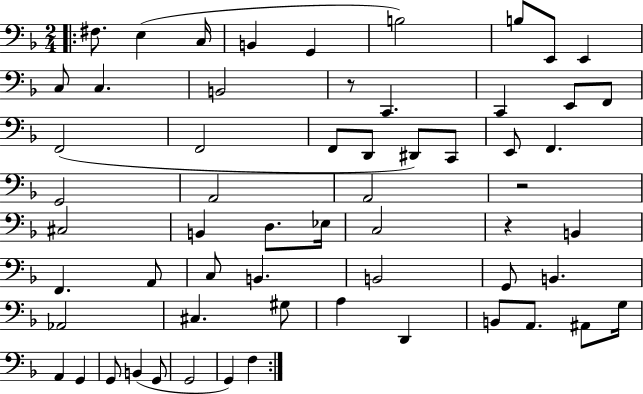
{
  \clef bass
  \numericTimeSignature
  \time 2/4
  \key f \major
  \repeat volta 2 { \bar ".|:" fis8. e4( c16 | b,4 g,4 | b2) | b8 e,8 e,4 | \break c8 c4. | b,2 | r8 c,4. | c,4 e,8 f,8 | \break f,2( | f,2 | f,8 d,8 dis,8) c,8 | e,8 f,4. | \break g,2 | a,2 | a,2 | r2 | \break cis2 | b,4 d8. ees16 | c2 | r4 b,4 | \break f,4. a,8 | c8 b,4. | b,2 | g,8 b,4. | \break aes,2 | cis4. gis8 | a4 d,4 | b,8 a,8. ais,8 g16 | \break a,4 g,4 | g,8 b,4( g,8 | g,2 | g,4) f4 | \break }
}